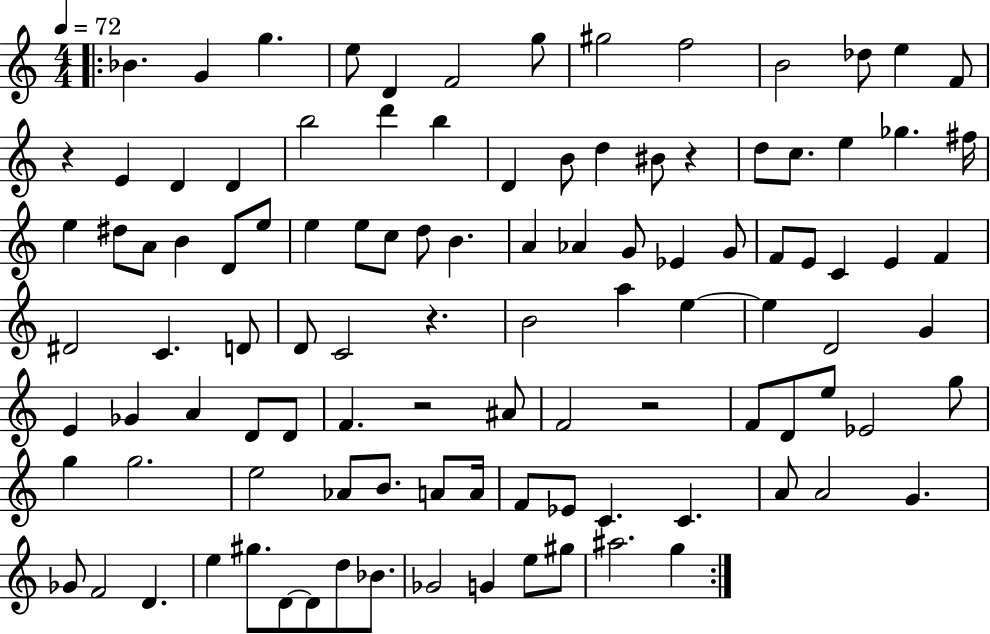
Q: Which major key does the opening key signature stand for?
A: C major